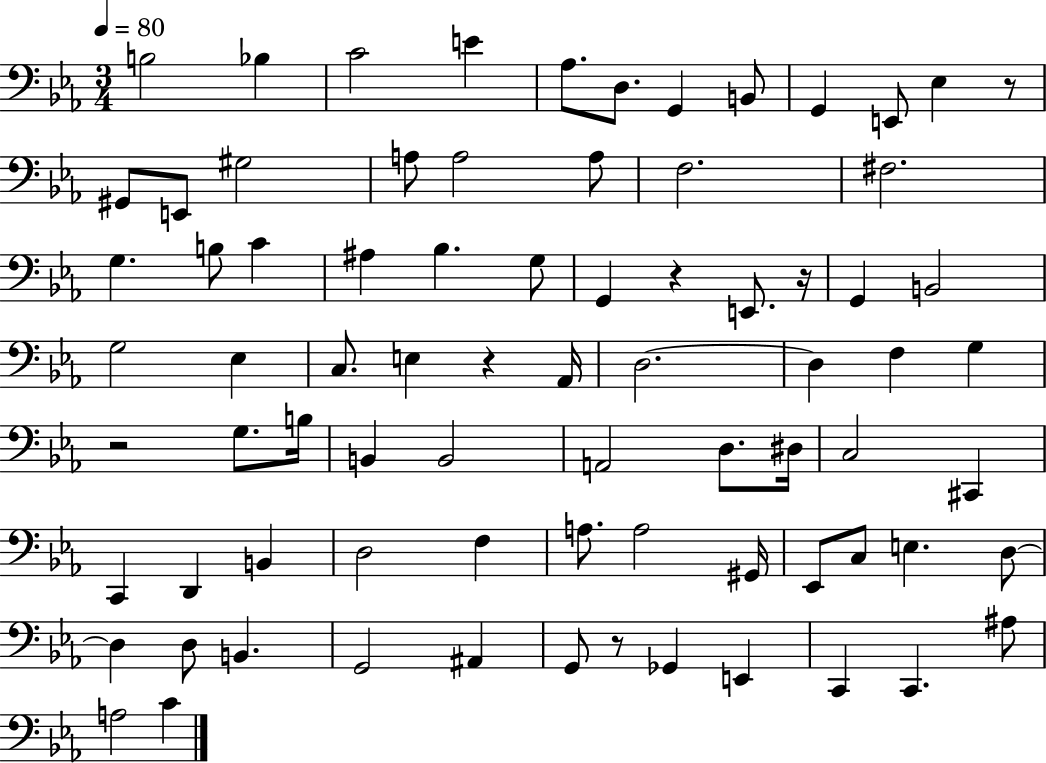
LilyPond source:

{
  \clef bass
  \numericTimeSignature
  \time 3/4
  \key ees \major
  \tempo 4 = 80
  b2 bes4 | c'2 e'4 | aes8. d8. g,4 b,8 | g,4 e,8 ees4 r8 | \break gis,8 e,8 gis2 | a8 a2 a8 | f2. | fis2. | \break g4. b8 c'4 | ais4 bes4. g8 | g,4 r4 e,8. r16 | g,4 b,2 | \break g2 ees4 | c8. e4 r4 aes,16 | d2.~ | d4 f4 g4 | \break r2 g8. b16 | b,4 b,2 | a,2 d8. dis16 | c2 cis,4 | \break c,4 d,4 b,4 | d2 f4 | a8. a2 gis,16 | ees,8 c8 e4. d8~ | \break d4 d8 b,4. | g,2 ais,4 | g,8 r8 ges,4 e,4 | c,4 c,4. ais8 | \break a2 c'4 | \bar "|."
}